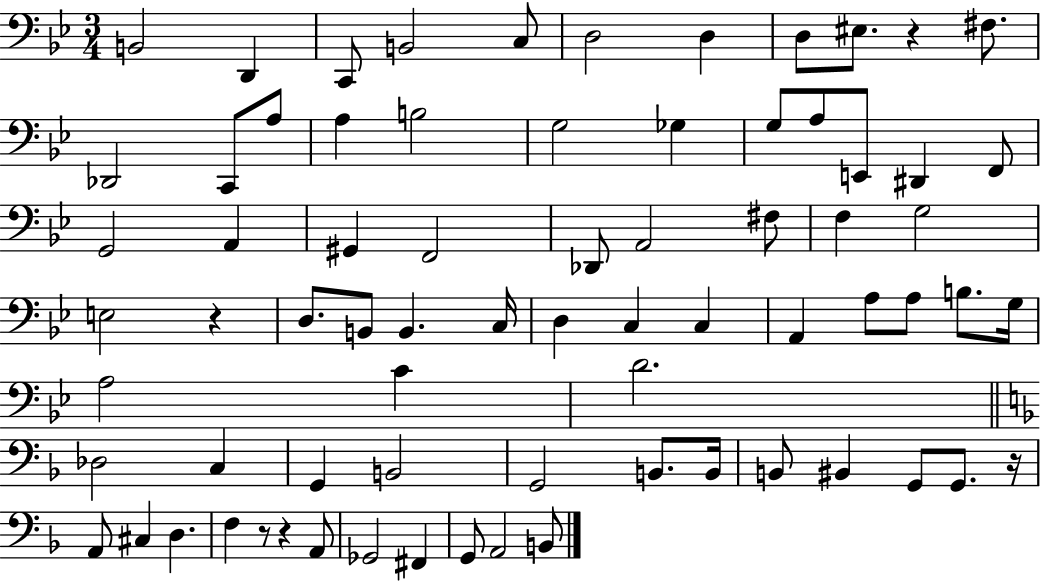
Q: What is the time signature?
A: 3/4